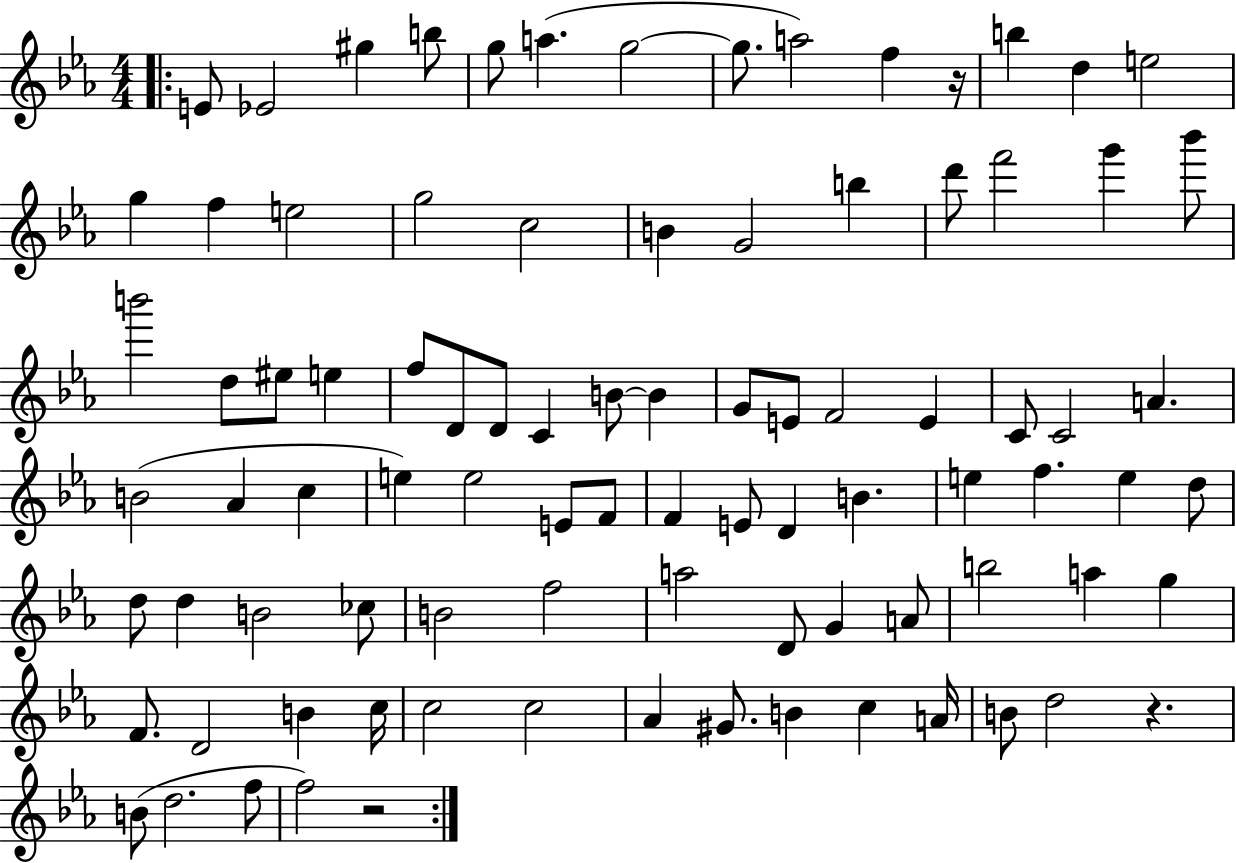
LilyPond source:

{
  \clef treble
  \numericTimeSignature
  \time 4/4
  \key ees \major
  \repeat volta 2 { \bar ".|:" e'8 ees'2 gis''4 b''8 | g''8 a''4.( g''2~ | g''8. a''2) f''4 r16 | b''4 d''4 e''2 | \break g''4 f''4 e''2 | g''2 c''2 | b'4 g'2 b''4 | d'''8 f'''2 g'''4 bes'''8 | \break b'''2 d''8 eis''8 e''4 | f''8 d'8 d'8 c'4 b'8~ b'4 | g'8 e'8 f'2 e'4 | c'8 c'2 a'4. | \break b'2( aes'4 c''4 | e''4) e''2 e'8 f'8 | f'4 e'8 d'4 b'4. | e''4 f''4. e''4 d''8 | \break d''8 d''4 b'2 ces''8 | b'2 f''2 | a''2 d'8 g'4 a'8 | b''2 a''4 g''4 | \break f'8. d'2 b'4 c''16 | c''2 c''2 | aes'4 gis'8. b'4 c''4 a'16 | b'8 d''2 r4. | \break b'8( d''2. f''8 | f''2) r2 | }
}